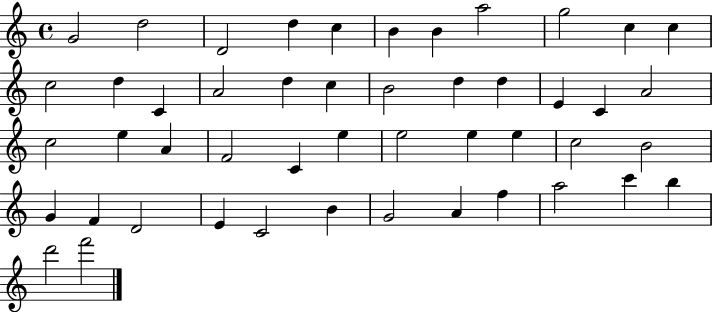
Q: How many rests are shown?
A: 0